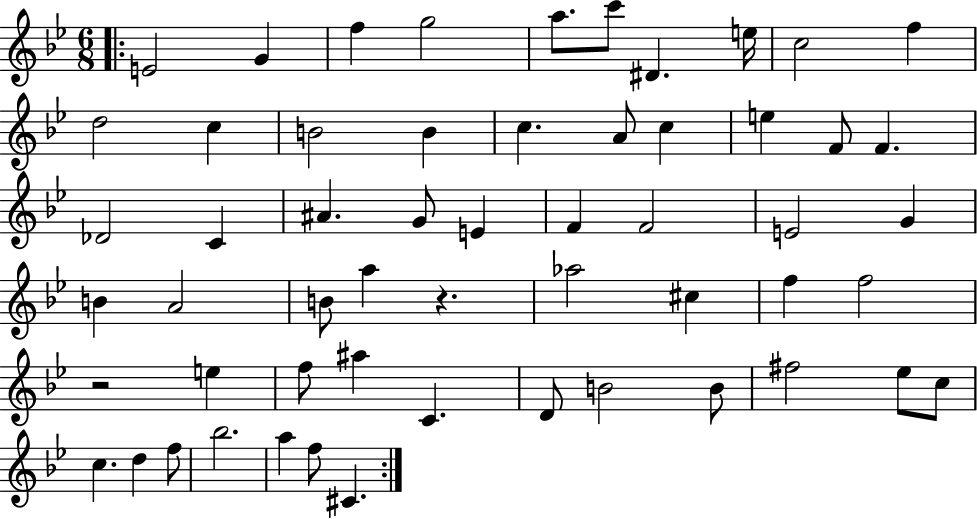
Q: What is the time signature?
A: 6/8